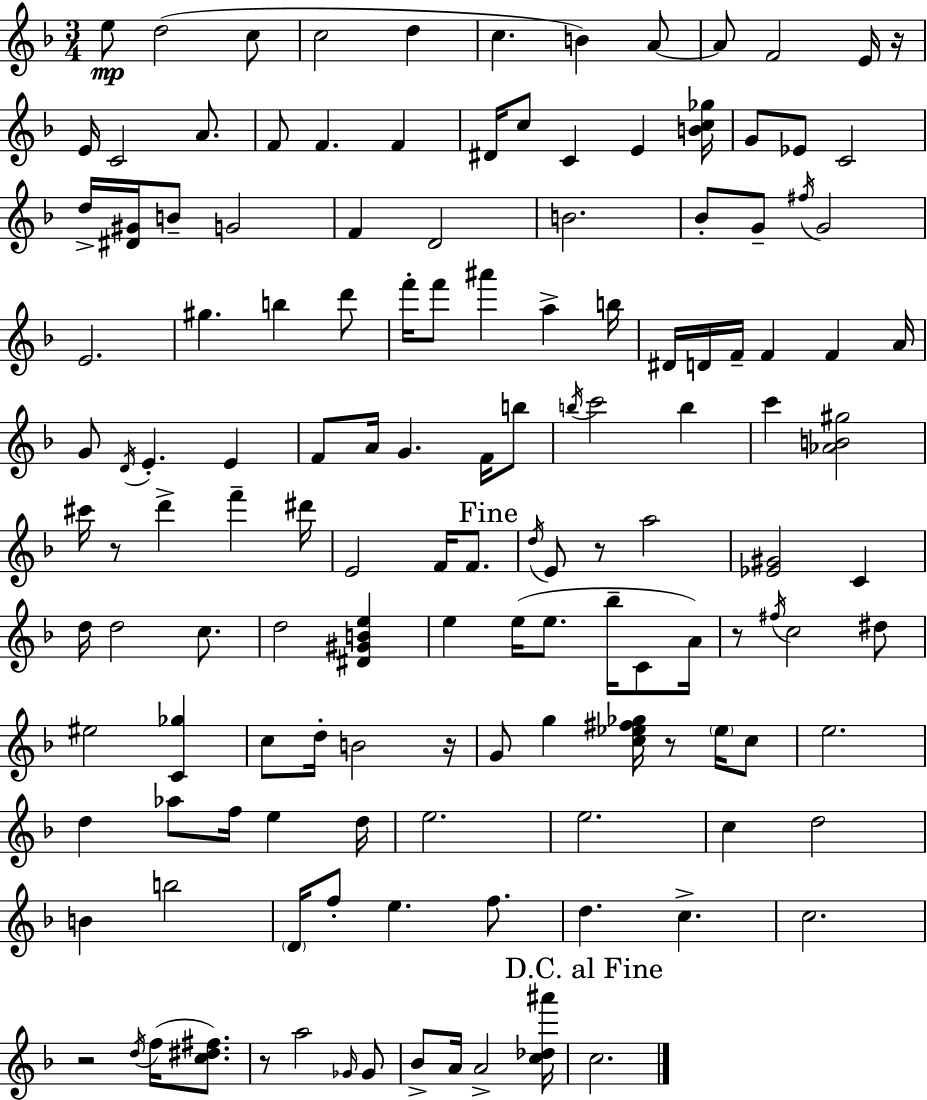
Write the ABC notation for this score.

X:1
T:
M:3/4
L:1/8
K:Dm
!mp!e (d4 c | c4 d2 | c3 =B2) A- | A F4 E/2 z/2 |
E/2 C4 A3/2 | F F3 F2 | ^D/2 c C2 E2 [=Bc_g]/2 | G _E C4 |
!accent!d/2 [^D^G]/2 !tenuto!=B =G4 | F2 D4 | =B6 | .B !tenuto!G {/^f/2} G4 |
E6 | ^g3 =b2 d' | .f'/2 f' ^a'2 !accent!=a2 =b/2 | ^D/2 =D/2 !tenuto!F/2 F2 F2 A/2 |
G {/D/2} .E3 E2 | F A/2 G3 F/2 =b | {/=b/2} c'4 =b2 | c'2 [_A=B^g]4 |
^c'/2 z !accent!d'2 !tenuto!f'2 ^d'/2 | E4 F/2 F3/2 "^Fine"| {/d/2} E z a4 | [_E^G]4 C2 |
d/2 d4 c3/2 | d4 [^D^G=Be]2 | e2 (e/2 e3/2 !tenuto!b/2 C A/2) | z {/^f/2} c4 ^d |
^e4 [C_g]2 | c .d/2 =B4 z/2 | G g2 [c_e^f_g]/2 z _e/2 c | e6 |
d2 _a f/2 e2 d/2 | e6 | e6 | c2 d4 |
=B2 =b4 | D/2 .f e3 f3/2 | d3 !accent!c3 | c6 |
z4 {/d/2} (f/2 [c^d^f]3/2) | z a4 {_G/2} _G | !accent!B A/2 !accent!A4 [c_d^a']/2 | c6 "^D.C. al Fine"|]